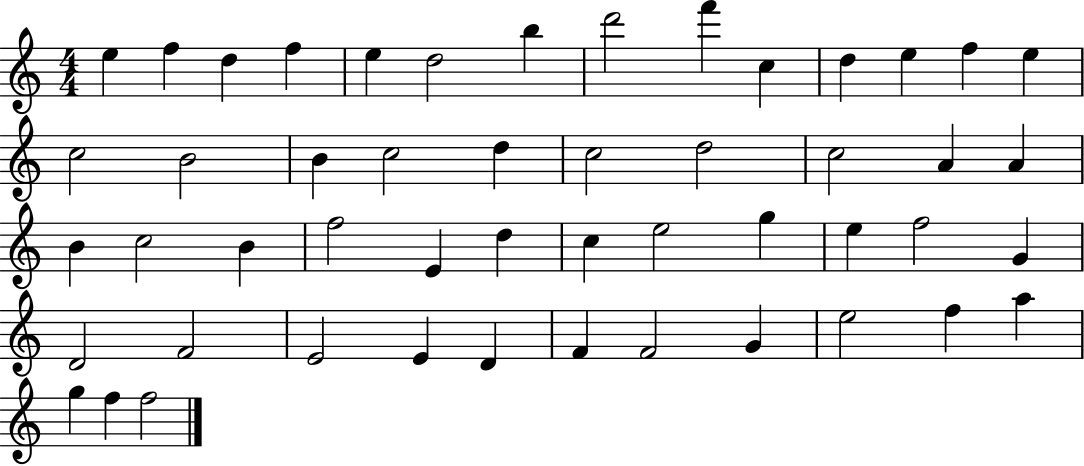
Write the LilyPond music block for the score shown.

{
  \clef treble
  \numericTimeSignature
  \time 4/4
  \key c \major
  e''4 f''4 d''4 f''4 | e''4 d''2 b''4 | d'''2 f'''4 c''4 | d''4 e''4 f''4 e''4 | \break c''2 b'2 | b'4 c''2 d''4 | c''2 d''2 | c''2 a'4 a'4 | \break b'4 c''2 b'4 | f''2 e'4 d''4 | c''4 e''2 g''4 | e''4 f''2 g'4 | \break d'2 f'2 | e'2 e'4 d'4 | f'4 f'2 g'4 | e''2 f''4 a''4 | \break g''4 f''4 f''2 | \bar "|."
}